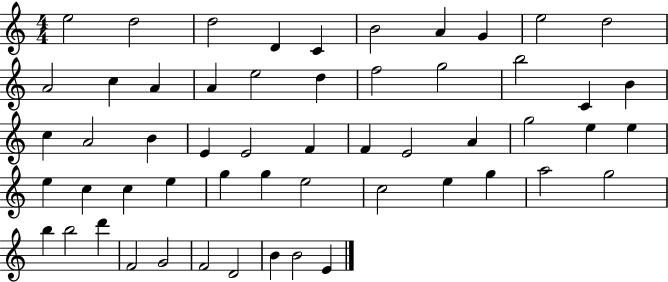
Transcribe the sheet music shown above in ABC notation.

X:1
T:
M:4/4
L:1/8
K:C
e4 d4 | d4 D2 C2 | B4 A2 G2 | e4 d4 |
A4 c2 A2 | A2 e4 d2 | f4 g4 | b4 C2 B2 |
c2 A4 B2 | E2 E4 F2 | F2 E4 A2 | g4 e2 e2 |
e2 c2 c2 e2 | g2 g2 e4 | c4 e2 g2 | a4 g4 |
b2 b4 d'2 | F4 G4 | F4 D4 | B2 B4 E2 |]